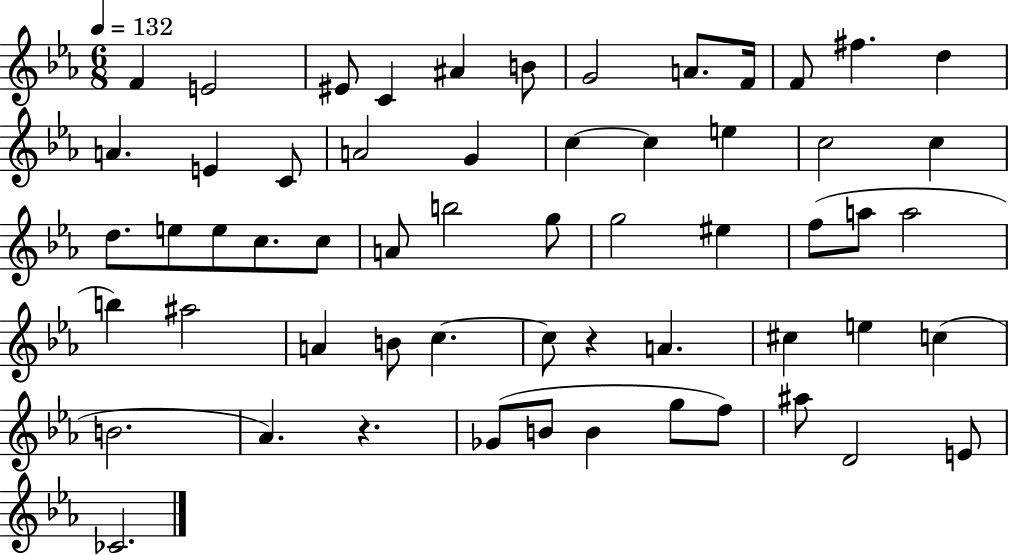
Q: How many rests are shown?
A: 2